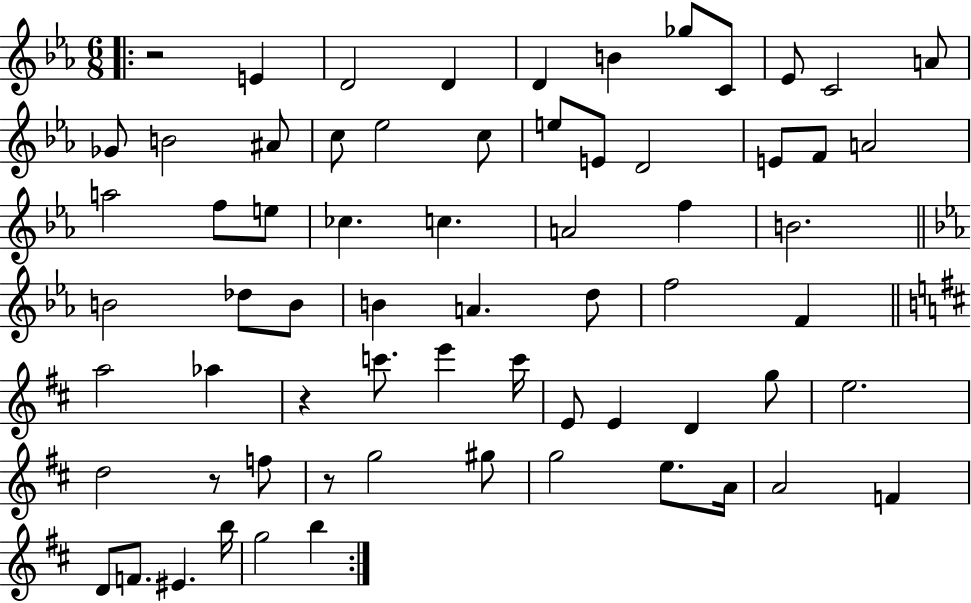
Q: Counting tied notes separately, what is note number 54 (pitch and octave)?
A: E5